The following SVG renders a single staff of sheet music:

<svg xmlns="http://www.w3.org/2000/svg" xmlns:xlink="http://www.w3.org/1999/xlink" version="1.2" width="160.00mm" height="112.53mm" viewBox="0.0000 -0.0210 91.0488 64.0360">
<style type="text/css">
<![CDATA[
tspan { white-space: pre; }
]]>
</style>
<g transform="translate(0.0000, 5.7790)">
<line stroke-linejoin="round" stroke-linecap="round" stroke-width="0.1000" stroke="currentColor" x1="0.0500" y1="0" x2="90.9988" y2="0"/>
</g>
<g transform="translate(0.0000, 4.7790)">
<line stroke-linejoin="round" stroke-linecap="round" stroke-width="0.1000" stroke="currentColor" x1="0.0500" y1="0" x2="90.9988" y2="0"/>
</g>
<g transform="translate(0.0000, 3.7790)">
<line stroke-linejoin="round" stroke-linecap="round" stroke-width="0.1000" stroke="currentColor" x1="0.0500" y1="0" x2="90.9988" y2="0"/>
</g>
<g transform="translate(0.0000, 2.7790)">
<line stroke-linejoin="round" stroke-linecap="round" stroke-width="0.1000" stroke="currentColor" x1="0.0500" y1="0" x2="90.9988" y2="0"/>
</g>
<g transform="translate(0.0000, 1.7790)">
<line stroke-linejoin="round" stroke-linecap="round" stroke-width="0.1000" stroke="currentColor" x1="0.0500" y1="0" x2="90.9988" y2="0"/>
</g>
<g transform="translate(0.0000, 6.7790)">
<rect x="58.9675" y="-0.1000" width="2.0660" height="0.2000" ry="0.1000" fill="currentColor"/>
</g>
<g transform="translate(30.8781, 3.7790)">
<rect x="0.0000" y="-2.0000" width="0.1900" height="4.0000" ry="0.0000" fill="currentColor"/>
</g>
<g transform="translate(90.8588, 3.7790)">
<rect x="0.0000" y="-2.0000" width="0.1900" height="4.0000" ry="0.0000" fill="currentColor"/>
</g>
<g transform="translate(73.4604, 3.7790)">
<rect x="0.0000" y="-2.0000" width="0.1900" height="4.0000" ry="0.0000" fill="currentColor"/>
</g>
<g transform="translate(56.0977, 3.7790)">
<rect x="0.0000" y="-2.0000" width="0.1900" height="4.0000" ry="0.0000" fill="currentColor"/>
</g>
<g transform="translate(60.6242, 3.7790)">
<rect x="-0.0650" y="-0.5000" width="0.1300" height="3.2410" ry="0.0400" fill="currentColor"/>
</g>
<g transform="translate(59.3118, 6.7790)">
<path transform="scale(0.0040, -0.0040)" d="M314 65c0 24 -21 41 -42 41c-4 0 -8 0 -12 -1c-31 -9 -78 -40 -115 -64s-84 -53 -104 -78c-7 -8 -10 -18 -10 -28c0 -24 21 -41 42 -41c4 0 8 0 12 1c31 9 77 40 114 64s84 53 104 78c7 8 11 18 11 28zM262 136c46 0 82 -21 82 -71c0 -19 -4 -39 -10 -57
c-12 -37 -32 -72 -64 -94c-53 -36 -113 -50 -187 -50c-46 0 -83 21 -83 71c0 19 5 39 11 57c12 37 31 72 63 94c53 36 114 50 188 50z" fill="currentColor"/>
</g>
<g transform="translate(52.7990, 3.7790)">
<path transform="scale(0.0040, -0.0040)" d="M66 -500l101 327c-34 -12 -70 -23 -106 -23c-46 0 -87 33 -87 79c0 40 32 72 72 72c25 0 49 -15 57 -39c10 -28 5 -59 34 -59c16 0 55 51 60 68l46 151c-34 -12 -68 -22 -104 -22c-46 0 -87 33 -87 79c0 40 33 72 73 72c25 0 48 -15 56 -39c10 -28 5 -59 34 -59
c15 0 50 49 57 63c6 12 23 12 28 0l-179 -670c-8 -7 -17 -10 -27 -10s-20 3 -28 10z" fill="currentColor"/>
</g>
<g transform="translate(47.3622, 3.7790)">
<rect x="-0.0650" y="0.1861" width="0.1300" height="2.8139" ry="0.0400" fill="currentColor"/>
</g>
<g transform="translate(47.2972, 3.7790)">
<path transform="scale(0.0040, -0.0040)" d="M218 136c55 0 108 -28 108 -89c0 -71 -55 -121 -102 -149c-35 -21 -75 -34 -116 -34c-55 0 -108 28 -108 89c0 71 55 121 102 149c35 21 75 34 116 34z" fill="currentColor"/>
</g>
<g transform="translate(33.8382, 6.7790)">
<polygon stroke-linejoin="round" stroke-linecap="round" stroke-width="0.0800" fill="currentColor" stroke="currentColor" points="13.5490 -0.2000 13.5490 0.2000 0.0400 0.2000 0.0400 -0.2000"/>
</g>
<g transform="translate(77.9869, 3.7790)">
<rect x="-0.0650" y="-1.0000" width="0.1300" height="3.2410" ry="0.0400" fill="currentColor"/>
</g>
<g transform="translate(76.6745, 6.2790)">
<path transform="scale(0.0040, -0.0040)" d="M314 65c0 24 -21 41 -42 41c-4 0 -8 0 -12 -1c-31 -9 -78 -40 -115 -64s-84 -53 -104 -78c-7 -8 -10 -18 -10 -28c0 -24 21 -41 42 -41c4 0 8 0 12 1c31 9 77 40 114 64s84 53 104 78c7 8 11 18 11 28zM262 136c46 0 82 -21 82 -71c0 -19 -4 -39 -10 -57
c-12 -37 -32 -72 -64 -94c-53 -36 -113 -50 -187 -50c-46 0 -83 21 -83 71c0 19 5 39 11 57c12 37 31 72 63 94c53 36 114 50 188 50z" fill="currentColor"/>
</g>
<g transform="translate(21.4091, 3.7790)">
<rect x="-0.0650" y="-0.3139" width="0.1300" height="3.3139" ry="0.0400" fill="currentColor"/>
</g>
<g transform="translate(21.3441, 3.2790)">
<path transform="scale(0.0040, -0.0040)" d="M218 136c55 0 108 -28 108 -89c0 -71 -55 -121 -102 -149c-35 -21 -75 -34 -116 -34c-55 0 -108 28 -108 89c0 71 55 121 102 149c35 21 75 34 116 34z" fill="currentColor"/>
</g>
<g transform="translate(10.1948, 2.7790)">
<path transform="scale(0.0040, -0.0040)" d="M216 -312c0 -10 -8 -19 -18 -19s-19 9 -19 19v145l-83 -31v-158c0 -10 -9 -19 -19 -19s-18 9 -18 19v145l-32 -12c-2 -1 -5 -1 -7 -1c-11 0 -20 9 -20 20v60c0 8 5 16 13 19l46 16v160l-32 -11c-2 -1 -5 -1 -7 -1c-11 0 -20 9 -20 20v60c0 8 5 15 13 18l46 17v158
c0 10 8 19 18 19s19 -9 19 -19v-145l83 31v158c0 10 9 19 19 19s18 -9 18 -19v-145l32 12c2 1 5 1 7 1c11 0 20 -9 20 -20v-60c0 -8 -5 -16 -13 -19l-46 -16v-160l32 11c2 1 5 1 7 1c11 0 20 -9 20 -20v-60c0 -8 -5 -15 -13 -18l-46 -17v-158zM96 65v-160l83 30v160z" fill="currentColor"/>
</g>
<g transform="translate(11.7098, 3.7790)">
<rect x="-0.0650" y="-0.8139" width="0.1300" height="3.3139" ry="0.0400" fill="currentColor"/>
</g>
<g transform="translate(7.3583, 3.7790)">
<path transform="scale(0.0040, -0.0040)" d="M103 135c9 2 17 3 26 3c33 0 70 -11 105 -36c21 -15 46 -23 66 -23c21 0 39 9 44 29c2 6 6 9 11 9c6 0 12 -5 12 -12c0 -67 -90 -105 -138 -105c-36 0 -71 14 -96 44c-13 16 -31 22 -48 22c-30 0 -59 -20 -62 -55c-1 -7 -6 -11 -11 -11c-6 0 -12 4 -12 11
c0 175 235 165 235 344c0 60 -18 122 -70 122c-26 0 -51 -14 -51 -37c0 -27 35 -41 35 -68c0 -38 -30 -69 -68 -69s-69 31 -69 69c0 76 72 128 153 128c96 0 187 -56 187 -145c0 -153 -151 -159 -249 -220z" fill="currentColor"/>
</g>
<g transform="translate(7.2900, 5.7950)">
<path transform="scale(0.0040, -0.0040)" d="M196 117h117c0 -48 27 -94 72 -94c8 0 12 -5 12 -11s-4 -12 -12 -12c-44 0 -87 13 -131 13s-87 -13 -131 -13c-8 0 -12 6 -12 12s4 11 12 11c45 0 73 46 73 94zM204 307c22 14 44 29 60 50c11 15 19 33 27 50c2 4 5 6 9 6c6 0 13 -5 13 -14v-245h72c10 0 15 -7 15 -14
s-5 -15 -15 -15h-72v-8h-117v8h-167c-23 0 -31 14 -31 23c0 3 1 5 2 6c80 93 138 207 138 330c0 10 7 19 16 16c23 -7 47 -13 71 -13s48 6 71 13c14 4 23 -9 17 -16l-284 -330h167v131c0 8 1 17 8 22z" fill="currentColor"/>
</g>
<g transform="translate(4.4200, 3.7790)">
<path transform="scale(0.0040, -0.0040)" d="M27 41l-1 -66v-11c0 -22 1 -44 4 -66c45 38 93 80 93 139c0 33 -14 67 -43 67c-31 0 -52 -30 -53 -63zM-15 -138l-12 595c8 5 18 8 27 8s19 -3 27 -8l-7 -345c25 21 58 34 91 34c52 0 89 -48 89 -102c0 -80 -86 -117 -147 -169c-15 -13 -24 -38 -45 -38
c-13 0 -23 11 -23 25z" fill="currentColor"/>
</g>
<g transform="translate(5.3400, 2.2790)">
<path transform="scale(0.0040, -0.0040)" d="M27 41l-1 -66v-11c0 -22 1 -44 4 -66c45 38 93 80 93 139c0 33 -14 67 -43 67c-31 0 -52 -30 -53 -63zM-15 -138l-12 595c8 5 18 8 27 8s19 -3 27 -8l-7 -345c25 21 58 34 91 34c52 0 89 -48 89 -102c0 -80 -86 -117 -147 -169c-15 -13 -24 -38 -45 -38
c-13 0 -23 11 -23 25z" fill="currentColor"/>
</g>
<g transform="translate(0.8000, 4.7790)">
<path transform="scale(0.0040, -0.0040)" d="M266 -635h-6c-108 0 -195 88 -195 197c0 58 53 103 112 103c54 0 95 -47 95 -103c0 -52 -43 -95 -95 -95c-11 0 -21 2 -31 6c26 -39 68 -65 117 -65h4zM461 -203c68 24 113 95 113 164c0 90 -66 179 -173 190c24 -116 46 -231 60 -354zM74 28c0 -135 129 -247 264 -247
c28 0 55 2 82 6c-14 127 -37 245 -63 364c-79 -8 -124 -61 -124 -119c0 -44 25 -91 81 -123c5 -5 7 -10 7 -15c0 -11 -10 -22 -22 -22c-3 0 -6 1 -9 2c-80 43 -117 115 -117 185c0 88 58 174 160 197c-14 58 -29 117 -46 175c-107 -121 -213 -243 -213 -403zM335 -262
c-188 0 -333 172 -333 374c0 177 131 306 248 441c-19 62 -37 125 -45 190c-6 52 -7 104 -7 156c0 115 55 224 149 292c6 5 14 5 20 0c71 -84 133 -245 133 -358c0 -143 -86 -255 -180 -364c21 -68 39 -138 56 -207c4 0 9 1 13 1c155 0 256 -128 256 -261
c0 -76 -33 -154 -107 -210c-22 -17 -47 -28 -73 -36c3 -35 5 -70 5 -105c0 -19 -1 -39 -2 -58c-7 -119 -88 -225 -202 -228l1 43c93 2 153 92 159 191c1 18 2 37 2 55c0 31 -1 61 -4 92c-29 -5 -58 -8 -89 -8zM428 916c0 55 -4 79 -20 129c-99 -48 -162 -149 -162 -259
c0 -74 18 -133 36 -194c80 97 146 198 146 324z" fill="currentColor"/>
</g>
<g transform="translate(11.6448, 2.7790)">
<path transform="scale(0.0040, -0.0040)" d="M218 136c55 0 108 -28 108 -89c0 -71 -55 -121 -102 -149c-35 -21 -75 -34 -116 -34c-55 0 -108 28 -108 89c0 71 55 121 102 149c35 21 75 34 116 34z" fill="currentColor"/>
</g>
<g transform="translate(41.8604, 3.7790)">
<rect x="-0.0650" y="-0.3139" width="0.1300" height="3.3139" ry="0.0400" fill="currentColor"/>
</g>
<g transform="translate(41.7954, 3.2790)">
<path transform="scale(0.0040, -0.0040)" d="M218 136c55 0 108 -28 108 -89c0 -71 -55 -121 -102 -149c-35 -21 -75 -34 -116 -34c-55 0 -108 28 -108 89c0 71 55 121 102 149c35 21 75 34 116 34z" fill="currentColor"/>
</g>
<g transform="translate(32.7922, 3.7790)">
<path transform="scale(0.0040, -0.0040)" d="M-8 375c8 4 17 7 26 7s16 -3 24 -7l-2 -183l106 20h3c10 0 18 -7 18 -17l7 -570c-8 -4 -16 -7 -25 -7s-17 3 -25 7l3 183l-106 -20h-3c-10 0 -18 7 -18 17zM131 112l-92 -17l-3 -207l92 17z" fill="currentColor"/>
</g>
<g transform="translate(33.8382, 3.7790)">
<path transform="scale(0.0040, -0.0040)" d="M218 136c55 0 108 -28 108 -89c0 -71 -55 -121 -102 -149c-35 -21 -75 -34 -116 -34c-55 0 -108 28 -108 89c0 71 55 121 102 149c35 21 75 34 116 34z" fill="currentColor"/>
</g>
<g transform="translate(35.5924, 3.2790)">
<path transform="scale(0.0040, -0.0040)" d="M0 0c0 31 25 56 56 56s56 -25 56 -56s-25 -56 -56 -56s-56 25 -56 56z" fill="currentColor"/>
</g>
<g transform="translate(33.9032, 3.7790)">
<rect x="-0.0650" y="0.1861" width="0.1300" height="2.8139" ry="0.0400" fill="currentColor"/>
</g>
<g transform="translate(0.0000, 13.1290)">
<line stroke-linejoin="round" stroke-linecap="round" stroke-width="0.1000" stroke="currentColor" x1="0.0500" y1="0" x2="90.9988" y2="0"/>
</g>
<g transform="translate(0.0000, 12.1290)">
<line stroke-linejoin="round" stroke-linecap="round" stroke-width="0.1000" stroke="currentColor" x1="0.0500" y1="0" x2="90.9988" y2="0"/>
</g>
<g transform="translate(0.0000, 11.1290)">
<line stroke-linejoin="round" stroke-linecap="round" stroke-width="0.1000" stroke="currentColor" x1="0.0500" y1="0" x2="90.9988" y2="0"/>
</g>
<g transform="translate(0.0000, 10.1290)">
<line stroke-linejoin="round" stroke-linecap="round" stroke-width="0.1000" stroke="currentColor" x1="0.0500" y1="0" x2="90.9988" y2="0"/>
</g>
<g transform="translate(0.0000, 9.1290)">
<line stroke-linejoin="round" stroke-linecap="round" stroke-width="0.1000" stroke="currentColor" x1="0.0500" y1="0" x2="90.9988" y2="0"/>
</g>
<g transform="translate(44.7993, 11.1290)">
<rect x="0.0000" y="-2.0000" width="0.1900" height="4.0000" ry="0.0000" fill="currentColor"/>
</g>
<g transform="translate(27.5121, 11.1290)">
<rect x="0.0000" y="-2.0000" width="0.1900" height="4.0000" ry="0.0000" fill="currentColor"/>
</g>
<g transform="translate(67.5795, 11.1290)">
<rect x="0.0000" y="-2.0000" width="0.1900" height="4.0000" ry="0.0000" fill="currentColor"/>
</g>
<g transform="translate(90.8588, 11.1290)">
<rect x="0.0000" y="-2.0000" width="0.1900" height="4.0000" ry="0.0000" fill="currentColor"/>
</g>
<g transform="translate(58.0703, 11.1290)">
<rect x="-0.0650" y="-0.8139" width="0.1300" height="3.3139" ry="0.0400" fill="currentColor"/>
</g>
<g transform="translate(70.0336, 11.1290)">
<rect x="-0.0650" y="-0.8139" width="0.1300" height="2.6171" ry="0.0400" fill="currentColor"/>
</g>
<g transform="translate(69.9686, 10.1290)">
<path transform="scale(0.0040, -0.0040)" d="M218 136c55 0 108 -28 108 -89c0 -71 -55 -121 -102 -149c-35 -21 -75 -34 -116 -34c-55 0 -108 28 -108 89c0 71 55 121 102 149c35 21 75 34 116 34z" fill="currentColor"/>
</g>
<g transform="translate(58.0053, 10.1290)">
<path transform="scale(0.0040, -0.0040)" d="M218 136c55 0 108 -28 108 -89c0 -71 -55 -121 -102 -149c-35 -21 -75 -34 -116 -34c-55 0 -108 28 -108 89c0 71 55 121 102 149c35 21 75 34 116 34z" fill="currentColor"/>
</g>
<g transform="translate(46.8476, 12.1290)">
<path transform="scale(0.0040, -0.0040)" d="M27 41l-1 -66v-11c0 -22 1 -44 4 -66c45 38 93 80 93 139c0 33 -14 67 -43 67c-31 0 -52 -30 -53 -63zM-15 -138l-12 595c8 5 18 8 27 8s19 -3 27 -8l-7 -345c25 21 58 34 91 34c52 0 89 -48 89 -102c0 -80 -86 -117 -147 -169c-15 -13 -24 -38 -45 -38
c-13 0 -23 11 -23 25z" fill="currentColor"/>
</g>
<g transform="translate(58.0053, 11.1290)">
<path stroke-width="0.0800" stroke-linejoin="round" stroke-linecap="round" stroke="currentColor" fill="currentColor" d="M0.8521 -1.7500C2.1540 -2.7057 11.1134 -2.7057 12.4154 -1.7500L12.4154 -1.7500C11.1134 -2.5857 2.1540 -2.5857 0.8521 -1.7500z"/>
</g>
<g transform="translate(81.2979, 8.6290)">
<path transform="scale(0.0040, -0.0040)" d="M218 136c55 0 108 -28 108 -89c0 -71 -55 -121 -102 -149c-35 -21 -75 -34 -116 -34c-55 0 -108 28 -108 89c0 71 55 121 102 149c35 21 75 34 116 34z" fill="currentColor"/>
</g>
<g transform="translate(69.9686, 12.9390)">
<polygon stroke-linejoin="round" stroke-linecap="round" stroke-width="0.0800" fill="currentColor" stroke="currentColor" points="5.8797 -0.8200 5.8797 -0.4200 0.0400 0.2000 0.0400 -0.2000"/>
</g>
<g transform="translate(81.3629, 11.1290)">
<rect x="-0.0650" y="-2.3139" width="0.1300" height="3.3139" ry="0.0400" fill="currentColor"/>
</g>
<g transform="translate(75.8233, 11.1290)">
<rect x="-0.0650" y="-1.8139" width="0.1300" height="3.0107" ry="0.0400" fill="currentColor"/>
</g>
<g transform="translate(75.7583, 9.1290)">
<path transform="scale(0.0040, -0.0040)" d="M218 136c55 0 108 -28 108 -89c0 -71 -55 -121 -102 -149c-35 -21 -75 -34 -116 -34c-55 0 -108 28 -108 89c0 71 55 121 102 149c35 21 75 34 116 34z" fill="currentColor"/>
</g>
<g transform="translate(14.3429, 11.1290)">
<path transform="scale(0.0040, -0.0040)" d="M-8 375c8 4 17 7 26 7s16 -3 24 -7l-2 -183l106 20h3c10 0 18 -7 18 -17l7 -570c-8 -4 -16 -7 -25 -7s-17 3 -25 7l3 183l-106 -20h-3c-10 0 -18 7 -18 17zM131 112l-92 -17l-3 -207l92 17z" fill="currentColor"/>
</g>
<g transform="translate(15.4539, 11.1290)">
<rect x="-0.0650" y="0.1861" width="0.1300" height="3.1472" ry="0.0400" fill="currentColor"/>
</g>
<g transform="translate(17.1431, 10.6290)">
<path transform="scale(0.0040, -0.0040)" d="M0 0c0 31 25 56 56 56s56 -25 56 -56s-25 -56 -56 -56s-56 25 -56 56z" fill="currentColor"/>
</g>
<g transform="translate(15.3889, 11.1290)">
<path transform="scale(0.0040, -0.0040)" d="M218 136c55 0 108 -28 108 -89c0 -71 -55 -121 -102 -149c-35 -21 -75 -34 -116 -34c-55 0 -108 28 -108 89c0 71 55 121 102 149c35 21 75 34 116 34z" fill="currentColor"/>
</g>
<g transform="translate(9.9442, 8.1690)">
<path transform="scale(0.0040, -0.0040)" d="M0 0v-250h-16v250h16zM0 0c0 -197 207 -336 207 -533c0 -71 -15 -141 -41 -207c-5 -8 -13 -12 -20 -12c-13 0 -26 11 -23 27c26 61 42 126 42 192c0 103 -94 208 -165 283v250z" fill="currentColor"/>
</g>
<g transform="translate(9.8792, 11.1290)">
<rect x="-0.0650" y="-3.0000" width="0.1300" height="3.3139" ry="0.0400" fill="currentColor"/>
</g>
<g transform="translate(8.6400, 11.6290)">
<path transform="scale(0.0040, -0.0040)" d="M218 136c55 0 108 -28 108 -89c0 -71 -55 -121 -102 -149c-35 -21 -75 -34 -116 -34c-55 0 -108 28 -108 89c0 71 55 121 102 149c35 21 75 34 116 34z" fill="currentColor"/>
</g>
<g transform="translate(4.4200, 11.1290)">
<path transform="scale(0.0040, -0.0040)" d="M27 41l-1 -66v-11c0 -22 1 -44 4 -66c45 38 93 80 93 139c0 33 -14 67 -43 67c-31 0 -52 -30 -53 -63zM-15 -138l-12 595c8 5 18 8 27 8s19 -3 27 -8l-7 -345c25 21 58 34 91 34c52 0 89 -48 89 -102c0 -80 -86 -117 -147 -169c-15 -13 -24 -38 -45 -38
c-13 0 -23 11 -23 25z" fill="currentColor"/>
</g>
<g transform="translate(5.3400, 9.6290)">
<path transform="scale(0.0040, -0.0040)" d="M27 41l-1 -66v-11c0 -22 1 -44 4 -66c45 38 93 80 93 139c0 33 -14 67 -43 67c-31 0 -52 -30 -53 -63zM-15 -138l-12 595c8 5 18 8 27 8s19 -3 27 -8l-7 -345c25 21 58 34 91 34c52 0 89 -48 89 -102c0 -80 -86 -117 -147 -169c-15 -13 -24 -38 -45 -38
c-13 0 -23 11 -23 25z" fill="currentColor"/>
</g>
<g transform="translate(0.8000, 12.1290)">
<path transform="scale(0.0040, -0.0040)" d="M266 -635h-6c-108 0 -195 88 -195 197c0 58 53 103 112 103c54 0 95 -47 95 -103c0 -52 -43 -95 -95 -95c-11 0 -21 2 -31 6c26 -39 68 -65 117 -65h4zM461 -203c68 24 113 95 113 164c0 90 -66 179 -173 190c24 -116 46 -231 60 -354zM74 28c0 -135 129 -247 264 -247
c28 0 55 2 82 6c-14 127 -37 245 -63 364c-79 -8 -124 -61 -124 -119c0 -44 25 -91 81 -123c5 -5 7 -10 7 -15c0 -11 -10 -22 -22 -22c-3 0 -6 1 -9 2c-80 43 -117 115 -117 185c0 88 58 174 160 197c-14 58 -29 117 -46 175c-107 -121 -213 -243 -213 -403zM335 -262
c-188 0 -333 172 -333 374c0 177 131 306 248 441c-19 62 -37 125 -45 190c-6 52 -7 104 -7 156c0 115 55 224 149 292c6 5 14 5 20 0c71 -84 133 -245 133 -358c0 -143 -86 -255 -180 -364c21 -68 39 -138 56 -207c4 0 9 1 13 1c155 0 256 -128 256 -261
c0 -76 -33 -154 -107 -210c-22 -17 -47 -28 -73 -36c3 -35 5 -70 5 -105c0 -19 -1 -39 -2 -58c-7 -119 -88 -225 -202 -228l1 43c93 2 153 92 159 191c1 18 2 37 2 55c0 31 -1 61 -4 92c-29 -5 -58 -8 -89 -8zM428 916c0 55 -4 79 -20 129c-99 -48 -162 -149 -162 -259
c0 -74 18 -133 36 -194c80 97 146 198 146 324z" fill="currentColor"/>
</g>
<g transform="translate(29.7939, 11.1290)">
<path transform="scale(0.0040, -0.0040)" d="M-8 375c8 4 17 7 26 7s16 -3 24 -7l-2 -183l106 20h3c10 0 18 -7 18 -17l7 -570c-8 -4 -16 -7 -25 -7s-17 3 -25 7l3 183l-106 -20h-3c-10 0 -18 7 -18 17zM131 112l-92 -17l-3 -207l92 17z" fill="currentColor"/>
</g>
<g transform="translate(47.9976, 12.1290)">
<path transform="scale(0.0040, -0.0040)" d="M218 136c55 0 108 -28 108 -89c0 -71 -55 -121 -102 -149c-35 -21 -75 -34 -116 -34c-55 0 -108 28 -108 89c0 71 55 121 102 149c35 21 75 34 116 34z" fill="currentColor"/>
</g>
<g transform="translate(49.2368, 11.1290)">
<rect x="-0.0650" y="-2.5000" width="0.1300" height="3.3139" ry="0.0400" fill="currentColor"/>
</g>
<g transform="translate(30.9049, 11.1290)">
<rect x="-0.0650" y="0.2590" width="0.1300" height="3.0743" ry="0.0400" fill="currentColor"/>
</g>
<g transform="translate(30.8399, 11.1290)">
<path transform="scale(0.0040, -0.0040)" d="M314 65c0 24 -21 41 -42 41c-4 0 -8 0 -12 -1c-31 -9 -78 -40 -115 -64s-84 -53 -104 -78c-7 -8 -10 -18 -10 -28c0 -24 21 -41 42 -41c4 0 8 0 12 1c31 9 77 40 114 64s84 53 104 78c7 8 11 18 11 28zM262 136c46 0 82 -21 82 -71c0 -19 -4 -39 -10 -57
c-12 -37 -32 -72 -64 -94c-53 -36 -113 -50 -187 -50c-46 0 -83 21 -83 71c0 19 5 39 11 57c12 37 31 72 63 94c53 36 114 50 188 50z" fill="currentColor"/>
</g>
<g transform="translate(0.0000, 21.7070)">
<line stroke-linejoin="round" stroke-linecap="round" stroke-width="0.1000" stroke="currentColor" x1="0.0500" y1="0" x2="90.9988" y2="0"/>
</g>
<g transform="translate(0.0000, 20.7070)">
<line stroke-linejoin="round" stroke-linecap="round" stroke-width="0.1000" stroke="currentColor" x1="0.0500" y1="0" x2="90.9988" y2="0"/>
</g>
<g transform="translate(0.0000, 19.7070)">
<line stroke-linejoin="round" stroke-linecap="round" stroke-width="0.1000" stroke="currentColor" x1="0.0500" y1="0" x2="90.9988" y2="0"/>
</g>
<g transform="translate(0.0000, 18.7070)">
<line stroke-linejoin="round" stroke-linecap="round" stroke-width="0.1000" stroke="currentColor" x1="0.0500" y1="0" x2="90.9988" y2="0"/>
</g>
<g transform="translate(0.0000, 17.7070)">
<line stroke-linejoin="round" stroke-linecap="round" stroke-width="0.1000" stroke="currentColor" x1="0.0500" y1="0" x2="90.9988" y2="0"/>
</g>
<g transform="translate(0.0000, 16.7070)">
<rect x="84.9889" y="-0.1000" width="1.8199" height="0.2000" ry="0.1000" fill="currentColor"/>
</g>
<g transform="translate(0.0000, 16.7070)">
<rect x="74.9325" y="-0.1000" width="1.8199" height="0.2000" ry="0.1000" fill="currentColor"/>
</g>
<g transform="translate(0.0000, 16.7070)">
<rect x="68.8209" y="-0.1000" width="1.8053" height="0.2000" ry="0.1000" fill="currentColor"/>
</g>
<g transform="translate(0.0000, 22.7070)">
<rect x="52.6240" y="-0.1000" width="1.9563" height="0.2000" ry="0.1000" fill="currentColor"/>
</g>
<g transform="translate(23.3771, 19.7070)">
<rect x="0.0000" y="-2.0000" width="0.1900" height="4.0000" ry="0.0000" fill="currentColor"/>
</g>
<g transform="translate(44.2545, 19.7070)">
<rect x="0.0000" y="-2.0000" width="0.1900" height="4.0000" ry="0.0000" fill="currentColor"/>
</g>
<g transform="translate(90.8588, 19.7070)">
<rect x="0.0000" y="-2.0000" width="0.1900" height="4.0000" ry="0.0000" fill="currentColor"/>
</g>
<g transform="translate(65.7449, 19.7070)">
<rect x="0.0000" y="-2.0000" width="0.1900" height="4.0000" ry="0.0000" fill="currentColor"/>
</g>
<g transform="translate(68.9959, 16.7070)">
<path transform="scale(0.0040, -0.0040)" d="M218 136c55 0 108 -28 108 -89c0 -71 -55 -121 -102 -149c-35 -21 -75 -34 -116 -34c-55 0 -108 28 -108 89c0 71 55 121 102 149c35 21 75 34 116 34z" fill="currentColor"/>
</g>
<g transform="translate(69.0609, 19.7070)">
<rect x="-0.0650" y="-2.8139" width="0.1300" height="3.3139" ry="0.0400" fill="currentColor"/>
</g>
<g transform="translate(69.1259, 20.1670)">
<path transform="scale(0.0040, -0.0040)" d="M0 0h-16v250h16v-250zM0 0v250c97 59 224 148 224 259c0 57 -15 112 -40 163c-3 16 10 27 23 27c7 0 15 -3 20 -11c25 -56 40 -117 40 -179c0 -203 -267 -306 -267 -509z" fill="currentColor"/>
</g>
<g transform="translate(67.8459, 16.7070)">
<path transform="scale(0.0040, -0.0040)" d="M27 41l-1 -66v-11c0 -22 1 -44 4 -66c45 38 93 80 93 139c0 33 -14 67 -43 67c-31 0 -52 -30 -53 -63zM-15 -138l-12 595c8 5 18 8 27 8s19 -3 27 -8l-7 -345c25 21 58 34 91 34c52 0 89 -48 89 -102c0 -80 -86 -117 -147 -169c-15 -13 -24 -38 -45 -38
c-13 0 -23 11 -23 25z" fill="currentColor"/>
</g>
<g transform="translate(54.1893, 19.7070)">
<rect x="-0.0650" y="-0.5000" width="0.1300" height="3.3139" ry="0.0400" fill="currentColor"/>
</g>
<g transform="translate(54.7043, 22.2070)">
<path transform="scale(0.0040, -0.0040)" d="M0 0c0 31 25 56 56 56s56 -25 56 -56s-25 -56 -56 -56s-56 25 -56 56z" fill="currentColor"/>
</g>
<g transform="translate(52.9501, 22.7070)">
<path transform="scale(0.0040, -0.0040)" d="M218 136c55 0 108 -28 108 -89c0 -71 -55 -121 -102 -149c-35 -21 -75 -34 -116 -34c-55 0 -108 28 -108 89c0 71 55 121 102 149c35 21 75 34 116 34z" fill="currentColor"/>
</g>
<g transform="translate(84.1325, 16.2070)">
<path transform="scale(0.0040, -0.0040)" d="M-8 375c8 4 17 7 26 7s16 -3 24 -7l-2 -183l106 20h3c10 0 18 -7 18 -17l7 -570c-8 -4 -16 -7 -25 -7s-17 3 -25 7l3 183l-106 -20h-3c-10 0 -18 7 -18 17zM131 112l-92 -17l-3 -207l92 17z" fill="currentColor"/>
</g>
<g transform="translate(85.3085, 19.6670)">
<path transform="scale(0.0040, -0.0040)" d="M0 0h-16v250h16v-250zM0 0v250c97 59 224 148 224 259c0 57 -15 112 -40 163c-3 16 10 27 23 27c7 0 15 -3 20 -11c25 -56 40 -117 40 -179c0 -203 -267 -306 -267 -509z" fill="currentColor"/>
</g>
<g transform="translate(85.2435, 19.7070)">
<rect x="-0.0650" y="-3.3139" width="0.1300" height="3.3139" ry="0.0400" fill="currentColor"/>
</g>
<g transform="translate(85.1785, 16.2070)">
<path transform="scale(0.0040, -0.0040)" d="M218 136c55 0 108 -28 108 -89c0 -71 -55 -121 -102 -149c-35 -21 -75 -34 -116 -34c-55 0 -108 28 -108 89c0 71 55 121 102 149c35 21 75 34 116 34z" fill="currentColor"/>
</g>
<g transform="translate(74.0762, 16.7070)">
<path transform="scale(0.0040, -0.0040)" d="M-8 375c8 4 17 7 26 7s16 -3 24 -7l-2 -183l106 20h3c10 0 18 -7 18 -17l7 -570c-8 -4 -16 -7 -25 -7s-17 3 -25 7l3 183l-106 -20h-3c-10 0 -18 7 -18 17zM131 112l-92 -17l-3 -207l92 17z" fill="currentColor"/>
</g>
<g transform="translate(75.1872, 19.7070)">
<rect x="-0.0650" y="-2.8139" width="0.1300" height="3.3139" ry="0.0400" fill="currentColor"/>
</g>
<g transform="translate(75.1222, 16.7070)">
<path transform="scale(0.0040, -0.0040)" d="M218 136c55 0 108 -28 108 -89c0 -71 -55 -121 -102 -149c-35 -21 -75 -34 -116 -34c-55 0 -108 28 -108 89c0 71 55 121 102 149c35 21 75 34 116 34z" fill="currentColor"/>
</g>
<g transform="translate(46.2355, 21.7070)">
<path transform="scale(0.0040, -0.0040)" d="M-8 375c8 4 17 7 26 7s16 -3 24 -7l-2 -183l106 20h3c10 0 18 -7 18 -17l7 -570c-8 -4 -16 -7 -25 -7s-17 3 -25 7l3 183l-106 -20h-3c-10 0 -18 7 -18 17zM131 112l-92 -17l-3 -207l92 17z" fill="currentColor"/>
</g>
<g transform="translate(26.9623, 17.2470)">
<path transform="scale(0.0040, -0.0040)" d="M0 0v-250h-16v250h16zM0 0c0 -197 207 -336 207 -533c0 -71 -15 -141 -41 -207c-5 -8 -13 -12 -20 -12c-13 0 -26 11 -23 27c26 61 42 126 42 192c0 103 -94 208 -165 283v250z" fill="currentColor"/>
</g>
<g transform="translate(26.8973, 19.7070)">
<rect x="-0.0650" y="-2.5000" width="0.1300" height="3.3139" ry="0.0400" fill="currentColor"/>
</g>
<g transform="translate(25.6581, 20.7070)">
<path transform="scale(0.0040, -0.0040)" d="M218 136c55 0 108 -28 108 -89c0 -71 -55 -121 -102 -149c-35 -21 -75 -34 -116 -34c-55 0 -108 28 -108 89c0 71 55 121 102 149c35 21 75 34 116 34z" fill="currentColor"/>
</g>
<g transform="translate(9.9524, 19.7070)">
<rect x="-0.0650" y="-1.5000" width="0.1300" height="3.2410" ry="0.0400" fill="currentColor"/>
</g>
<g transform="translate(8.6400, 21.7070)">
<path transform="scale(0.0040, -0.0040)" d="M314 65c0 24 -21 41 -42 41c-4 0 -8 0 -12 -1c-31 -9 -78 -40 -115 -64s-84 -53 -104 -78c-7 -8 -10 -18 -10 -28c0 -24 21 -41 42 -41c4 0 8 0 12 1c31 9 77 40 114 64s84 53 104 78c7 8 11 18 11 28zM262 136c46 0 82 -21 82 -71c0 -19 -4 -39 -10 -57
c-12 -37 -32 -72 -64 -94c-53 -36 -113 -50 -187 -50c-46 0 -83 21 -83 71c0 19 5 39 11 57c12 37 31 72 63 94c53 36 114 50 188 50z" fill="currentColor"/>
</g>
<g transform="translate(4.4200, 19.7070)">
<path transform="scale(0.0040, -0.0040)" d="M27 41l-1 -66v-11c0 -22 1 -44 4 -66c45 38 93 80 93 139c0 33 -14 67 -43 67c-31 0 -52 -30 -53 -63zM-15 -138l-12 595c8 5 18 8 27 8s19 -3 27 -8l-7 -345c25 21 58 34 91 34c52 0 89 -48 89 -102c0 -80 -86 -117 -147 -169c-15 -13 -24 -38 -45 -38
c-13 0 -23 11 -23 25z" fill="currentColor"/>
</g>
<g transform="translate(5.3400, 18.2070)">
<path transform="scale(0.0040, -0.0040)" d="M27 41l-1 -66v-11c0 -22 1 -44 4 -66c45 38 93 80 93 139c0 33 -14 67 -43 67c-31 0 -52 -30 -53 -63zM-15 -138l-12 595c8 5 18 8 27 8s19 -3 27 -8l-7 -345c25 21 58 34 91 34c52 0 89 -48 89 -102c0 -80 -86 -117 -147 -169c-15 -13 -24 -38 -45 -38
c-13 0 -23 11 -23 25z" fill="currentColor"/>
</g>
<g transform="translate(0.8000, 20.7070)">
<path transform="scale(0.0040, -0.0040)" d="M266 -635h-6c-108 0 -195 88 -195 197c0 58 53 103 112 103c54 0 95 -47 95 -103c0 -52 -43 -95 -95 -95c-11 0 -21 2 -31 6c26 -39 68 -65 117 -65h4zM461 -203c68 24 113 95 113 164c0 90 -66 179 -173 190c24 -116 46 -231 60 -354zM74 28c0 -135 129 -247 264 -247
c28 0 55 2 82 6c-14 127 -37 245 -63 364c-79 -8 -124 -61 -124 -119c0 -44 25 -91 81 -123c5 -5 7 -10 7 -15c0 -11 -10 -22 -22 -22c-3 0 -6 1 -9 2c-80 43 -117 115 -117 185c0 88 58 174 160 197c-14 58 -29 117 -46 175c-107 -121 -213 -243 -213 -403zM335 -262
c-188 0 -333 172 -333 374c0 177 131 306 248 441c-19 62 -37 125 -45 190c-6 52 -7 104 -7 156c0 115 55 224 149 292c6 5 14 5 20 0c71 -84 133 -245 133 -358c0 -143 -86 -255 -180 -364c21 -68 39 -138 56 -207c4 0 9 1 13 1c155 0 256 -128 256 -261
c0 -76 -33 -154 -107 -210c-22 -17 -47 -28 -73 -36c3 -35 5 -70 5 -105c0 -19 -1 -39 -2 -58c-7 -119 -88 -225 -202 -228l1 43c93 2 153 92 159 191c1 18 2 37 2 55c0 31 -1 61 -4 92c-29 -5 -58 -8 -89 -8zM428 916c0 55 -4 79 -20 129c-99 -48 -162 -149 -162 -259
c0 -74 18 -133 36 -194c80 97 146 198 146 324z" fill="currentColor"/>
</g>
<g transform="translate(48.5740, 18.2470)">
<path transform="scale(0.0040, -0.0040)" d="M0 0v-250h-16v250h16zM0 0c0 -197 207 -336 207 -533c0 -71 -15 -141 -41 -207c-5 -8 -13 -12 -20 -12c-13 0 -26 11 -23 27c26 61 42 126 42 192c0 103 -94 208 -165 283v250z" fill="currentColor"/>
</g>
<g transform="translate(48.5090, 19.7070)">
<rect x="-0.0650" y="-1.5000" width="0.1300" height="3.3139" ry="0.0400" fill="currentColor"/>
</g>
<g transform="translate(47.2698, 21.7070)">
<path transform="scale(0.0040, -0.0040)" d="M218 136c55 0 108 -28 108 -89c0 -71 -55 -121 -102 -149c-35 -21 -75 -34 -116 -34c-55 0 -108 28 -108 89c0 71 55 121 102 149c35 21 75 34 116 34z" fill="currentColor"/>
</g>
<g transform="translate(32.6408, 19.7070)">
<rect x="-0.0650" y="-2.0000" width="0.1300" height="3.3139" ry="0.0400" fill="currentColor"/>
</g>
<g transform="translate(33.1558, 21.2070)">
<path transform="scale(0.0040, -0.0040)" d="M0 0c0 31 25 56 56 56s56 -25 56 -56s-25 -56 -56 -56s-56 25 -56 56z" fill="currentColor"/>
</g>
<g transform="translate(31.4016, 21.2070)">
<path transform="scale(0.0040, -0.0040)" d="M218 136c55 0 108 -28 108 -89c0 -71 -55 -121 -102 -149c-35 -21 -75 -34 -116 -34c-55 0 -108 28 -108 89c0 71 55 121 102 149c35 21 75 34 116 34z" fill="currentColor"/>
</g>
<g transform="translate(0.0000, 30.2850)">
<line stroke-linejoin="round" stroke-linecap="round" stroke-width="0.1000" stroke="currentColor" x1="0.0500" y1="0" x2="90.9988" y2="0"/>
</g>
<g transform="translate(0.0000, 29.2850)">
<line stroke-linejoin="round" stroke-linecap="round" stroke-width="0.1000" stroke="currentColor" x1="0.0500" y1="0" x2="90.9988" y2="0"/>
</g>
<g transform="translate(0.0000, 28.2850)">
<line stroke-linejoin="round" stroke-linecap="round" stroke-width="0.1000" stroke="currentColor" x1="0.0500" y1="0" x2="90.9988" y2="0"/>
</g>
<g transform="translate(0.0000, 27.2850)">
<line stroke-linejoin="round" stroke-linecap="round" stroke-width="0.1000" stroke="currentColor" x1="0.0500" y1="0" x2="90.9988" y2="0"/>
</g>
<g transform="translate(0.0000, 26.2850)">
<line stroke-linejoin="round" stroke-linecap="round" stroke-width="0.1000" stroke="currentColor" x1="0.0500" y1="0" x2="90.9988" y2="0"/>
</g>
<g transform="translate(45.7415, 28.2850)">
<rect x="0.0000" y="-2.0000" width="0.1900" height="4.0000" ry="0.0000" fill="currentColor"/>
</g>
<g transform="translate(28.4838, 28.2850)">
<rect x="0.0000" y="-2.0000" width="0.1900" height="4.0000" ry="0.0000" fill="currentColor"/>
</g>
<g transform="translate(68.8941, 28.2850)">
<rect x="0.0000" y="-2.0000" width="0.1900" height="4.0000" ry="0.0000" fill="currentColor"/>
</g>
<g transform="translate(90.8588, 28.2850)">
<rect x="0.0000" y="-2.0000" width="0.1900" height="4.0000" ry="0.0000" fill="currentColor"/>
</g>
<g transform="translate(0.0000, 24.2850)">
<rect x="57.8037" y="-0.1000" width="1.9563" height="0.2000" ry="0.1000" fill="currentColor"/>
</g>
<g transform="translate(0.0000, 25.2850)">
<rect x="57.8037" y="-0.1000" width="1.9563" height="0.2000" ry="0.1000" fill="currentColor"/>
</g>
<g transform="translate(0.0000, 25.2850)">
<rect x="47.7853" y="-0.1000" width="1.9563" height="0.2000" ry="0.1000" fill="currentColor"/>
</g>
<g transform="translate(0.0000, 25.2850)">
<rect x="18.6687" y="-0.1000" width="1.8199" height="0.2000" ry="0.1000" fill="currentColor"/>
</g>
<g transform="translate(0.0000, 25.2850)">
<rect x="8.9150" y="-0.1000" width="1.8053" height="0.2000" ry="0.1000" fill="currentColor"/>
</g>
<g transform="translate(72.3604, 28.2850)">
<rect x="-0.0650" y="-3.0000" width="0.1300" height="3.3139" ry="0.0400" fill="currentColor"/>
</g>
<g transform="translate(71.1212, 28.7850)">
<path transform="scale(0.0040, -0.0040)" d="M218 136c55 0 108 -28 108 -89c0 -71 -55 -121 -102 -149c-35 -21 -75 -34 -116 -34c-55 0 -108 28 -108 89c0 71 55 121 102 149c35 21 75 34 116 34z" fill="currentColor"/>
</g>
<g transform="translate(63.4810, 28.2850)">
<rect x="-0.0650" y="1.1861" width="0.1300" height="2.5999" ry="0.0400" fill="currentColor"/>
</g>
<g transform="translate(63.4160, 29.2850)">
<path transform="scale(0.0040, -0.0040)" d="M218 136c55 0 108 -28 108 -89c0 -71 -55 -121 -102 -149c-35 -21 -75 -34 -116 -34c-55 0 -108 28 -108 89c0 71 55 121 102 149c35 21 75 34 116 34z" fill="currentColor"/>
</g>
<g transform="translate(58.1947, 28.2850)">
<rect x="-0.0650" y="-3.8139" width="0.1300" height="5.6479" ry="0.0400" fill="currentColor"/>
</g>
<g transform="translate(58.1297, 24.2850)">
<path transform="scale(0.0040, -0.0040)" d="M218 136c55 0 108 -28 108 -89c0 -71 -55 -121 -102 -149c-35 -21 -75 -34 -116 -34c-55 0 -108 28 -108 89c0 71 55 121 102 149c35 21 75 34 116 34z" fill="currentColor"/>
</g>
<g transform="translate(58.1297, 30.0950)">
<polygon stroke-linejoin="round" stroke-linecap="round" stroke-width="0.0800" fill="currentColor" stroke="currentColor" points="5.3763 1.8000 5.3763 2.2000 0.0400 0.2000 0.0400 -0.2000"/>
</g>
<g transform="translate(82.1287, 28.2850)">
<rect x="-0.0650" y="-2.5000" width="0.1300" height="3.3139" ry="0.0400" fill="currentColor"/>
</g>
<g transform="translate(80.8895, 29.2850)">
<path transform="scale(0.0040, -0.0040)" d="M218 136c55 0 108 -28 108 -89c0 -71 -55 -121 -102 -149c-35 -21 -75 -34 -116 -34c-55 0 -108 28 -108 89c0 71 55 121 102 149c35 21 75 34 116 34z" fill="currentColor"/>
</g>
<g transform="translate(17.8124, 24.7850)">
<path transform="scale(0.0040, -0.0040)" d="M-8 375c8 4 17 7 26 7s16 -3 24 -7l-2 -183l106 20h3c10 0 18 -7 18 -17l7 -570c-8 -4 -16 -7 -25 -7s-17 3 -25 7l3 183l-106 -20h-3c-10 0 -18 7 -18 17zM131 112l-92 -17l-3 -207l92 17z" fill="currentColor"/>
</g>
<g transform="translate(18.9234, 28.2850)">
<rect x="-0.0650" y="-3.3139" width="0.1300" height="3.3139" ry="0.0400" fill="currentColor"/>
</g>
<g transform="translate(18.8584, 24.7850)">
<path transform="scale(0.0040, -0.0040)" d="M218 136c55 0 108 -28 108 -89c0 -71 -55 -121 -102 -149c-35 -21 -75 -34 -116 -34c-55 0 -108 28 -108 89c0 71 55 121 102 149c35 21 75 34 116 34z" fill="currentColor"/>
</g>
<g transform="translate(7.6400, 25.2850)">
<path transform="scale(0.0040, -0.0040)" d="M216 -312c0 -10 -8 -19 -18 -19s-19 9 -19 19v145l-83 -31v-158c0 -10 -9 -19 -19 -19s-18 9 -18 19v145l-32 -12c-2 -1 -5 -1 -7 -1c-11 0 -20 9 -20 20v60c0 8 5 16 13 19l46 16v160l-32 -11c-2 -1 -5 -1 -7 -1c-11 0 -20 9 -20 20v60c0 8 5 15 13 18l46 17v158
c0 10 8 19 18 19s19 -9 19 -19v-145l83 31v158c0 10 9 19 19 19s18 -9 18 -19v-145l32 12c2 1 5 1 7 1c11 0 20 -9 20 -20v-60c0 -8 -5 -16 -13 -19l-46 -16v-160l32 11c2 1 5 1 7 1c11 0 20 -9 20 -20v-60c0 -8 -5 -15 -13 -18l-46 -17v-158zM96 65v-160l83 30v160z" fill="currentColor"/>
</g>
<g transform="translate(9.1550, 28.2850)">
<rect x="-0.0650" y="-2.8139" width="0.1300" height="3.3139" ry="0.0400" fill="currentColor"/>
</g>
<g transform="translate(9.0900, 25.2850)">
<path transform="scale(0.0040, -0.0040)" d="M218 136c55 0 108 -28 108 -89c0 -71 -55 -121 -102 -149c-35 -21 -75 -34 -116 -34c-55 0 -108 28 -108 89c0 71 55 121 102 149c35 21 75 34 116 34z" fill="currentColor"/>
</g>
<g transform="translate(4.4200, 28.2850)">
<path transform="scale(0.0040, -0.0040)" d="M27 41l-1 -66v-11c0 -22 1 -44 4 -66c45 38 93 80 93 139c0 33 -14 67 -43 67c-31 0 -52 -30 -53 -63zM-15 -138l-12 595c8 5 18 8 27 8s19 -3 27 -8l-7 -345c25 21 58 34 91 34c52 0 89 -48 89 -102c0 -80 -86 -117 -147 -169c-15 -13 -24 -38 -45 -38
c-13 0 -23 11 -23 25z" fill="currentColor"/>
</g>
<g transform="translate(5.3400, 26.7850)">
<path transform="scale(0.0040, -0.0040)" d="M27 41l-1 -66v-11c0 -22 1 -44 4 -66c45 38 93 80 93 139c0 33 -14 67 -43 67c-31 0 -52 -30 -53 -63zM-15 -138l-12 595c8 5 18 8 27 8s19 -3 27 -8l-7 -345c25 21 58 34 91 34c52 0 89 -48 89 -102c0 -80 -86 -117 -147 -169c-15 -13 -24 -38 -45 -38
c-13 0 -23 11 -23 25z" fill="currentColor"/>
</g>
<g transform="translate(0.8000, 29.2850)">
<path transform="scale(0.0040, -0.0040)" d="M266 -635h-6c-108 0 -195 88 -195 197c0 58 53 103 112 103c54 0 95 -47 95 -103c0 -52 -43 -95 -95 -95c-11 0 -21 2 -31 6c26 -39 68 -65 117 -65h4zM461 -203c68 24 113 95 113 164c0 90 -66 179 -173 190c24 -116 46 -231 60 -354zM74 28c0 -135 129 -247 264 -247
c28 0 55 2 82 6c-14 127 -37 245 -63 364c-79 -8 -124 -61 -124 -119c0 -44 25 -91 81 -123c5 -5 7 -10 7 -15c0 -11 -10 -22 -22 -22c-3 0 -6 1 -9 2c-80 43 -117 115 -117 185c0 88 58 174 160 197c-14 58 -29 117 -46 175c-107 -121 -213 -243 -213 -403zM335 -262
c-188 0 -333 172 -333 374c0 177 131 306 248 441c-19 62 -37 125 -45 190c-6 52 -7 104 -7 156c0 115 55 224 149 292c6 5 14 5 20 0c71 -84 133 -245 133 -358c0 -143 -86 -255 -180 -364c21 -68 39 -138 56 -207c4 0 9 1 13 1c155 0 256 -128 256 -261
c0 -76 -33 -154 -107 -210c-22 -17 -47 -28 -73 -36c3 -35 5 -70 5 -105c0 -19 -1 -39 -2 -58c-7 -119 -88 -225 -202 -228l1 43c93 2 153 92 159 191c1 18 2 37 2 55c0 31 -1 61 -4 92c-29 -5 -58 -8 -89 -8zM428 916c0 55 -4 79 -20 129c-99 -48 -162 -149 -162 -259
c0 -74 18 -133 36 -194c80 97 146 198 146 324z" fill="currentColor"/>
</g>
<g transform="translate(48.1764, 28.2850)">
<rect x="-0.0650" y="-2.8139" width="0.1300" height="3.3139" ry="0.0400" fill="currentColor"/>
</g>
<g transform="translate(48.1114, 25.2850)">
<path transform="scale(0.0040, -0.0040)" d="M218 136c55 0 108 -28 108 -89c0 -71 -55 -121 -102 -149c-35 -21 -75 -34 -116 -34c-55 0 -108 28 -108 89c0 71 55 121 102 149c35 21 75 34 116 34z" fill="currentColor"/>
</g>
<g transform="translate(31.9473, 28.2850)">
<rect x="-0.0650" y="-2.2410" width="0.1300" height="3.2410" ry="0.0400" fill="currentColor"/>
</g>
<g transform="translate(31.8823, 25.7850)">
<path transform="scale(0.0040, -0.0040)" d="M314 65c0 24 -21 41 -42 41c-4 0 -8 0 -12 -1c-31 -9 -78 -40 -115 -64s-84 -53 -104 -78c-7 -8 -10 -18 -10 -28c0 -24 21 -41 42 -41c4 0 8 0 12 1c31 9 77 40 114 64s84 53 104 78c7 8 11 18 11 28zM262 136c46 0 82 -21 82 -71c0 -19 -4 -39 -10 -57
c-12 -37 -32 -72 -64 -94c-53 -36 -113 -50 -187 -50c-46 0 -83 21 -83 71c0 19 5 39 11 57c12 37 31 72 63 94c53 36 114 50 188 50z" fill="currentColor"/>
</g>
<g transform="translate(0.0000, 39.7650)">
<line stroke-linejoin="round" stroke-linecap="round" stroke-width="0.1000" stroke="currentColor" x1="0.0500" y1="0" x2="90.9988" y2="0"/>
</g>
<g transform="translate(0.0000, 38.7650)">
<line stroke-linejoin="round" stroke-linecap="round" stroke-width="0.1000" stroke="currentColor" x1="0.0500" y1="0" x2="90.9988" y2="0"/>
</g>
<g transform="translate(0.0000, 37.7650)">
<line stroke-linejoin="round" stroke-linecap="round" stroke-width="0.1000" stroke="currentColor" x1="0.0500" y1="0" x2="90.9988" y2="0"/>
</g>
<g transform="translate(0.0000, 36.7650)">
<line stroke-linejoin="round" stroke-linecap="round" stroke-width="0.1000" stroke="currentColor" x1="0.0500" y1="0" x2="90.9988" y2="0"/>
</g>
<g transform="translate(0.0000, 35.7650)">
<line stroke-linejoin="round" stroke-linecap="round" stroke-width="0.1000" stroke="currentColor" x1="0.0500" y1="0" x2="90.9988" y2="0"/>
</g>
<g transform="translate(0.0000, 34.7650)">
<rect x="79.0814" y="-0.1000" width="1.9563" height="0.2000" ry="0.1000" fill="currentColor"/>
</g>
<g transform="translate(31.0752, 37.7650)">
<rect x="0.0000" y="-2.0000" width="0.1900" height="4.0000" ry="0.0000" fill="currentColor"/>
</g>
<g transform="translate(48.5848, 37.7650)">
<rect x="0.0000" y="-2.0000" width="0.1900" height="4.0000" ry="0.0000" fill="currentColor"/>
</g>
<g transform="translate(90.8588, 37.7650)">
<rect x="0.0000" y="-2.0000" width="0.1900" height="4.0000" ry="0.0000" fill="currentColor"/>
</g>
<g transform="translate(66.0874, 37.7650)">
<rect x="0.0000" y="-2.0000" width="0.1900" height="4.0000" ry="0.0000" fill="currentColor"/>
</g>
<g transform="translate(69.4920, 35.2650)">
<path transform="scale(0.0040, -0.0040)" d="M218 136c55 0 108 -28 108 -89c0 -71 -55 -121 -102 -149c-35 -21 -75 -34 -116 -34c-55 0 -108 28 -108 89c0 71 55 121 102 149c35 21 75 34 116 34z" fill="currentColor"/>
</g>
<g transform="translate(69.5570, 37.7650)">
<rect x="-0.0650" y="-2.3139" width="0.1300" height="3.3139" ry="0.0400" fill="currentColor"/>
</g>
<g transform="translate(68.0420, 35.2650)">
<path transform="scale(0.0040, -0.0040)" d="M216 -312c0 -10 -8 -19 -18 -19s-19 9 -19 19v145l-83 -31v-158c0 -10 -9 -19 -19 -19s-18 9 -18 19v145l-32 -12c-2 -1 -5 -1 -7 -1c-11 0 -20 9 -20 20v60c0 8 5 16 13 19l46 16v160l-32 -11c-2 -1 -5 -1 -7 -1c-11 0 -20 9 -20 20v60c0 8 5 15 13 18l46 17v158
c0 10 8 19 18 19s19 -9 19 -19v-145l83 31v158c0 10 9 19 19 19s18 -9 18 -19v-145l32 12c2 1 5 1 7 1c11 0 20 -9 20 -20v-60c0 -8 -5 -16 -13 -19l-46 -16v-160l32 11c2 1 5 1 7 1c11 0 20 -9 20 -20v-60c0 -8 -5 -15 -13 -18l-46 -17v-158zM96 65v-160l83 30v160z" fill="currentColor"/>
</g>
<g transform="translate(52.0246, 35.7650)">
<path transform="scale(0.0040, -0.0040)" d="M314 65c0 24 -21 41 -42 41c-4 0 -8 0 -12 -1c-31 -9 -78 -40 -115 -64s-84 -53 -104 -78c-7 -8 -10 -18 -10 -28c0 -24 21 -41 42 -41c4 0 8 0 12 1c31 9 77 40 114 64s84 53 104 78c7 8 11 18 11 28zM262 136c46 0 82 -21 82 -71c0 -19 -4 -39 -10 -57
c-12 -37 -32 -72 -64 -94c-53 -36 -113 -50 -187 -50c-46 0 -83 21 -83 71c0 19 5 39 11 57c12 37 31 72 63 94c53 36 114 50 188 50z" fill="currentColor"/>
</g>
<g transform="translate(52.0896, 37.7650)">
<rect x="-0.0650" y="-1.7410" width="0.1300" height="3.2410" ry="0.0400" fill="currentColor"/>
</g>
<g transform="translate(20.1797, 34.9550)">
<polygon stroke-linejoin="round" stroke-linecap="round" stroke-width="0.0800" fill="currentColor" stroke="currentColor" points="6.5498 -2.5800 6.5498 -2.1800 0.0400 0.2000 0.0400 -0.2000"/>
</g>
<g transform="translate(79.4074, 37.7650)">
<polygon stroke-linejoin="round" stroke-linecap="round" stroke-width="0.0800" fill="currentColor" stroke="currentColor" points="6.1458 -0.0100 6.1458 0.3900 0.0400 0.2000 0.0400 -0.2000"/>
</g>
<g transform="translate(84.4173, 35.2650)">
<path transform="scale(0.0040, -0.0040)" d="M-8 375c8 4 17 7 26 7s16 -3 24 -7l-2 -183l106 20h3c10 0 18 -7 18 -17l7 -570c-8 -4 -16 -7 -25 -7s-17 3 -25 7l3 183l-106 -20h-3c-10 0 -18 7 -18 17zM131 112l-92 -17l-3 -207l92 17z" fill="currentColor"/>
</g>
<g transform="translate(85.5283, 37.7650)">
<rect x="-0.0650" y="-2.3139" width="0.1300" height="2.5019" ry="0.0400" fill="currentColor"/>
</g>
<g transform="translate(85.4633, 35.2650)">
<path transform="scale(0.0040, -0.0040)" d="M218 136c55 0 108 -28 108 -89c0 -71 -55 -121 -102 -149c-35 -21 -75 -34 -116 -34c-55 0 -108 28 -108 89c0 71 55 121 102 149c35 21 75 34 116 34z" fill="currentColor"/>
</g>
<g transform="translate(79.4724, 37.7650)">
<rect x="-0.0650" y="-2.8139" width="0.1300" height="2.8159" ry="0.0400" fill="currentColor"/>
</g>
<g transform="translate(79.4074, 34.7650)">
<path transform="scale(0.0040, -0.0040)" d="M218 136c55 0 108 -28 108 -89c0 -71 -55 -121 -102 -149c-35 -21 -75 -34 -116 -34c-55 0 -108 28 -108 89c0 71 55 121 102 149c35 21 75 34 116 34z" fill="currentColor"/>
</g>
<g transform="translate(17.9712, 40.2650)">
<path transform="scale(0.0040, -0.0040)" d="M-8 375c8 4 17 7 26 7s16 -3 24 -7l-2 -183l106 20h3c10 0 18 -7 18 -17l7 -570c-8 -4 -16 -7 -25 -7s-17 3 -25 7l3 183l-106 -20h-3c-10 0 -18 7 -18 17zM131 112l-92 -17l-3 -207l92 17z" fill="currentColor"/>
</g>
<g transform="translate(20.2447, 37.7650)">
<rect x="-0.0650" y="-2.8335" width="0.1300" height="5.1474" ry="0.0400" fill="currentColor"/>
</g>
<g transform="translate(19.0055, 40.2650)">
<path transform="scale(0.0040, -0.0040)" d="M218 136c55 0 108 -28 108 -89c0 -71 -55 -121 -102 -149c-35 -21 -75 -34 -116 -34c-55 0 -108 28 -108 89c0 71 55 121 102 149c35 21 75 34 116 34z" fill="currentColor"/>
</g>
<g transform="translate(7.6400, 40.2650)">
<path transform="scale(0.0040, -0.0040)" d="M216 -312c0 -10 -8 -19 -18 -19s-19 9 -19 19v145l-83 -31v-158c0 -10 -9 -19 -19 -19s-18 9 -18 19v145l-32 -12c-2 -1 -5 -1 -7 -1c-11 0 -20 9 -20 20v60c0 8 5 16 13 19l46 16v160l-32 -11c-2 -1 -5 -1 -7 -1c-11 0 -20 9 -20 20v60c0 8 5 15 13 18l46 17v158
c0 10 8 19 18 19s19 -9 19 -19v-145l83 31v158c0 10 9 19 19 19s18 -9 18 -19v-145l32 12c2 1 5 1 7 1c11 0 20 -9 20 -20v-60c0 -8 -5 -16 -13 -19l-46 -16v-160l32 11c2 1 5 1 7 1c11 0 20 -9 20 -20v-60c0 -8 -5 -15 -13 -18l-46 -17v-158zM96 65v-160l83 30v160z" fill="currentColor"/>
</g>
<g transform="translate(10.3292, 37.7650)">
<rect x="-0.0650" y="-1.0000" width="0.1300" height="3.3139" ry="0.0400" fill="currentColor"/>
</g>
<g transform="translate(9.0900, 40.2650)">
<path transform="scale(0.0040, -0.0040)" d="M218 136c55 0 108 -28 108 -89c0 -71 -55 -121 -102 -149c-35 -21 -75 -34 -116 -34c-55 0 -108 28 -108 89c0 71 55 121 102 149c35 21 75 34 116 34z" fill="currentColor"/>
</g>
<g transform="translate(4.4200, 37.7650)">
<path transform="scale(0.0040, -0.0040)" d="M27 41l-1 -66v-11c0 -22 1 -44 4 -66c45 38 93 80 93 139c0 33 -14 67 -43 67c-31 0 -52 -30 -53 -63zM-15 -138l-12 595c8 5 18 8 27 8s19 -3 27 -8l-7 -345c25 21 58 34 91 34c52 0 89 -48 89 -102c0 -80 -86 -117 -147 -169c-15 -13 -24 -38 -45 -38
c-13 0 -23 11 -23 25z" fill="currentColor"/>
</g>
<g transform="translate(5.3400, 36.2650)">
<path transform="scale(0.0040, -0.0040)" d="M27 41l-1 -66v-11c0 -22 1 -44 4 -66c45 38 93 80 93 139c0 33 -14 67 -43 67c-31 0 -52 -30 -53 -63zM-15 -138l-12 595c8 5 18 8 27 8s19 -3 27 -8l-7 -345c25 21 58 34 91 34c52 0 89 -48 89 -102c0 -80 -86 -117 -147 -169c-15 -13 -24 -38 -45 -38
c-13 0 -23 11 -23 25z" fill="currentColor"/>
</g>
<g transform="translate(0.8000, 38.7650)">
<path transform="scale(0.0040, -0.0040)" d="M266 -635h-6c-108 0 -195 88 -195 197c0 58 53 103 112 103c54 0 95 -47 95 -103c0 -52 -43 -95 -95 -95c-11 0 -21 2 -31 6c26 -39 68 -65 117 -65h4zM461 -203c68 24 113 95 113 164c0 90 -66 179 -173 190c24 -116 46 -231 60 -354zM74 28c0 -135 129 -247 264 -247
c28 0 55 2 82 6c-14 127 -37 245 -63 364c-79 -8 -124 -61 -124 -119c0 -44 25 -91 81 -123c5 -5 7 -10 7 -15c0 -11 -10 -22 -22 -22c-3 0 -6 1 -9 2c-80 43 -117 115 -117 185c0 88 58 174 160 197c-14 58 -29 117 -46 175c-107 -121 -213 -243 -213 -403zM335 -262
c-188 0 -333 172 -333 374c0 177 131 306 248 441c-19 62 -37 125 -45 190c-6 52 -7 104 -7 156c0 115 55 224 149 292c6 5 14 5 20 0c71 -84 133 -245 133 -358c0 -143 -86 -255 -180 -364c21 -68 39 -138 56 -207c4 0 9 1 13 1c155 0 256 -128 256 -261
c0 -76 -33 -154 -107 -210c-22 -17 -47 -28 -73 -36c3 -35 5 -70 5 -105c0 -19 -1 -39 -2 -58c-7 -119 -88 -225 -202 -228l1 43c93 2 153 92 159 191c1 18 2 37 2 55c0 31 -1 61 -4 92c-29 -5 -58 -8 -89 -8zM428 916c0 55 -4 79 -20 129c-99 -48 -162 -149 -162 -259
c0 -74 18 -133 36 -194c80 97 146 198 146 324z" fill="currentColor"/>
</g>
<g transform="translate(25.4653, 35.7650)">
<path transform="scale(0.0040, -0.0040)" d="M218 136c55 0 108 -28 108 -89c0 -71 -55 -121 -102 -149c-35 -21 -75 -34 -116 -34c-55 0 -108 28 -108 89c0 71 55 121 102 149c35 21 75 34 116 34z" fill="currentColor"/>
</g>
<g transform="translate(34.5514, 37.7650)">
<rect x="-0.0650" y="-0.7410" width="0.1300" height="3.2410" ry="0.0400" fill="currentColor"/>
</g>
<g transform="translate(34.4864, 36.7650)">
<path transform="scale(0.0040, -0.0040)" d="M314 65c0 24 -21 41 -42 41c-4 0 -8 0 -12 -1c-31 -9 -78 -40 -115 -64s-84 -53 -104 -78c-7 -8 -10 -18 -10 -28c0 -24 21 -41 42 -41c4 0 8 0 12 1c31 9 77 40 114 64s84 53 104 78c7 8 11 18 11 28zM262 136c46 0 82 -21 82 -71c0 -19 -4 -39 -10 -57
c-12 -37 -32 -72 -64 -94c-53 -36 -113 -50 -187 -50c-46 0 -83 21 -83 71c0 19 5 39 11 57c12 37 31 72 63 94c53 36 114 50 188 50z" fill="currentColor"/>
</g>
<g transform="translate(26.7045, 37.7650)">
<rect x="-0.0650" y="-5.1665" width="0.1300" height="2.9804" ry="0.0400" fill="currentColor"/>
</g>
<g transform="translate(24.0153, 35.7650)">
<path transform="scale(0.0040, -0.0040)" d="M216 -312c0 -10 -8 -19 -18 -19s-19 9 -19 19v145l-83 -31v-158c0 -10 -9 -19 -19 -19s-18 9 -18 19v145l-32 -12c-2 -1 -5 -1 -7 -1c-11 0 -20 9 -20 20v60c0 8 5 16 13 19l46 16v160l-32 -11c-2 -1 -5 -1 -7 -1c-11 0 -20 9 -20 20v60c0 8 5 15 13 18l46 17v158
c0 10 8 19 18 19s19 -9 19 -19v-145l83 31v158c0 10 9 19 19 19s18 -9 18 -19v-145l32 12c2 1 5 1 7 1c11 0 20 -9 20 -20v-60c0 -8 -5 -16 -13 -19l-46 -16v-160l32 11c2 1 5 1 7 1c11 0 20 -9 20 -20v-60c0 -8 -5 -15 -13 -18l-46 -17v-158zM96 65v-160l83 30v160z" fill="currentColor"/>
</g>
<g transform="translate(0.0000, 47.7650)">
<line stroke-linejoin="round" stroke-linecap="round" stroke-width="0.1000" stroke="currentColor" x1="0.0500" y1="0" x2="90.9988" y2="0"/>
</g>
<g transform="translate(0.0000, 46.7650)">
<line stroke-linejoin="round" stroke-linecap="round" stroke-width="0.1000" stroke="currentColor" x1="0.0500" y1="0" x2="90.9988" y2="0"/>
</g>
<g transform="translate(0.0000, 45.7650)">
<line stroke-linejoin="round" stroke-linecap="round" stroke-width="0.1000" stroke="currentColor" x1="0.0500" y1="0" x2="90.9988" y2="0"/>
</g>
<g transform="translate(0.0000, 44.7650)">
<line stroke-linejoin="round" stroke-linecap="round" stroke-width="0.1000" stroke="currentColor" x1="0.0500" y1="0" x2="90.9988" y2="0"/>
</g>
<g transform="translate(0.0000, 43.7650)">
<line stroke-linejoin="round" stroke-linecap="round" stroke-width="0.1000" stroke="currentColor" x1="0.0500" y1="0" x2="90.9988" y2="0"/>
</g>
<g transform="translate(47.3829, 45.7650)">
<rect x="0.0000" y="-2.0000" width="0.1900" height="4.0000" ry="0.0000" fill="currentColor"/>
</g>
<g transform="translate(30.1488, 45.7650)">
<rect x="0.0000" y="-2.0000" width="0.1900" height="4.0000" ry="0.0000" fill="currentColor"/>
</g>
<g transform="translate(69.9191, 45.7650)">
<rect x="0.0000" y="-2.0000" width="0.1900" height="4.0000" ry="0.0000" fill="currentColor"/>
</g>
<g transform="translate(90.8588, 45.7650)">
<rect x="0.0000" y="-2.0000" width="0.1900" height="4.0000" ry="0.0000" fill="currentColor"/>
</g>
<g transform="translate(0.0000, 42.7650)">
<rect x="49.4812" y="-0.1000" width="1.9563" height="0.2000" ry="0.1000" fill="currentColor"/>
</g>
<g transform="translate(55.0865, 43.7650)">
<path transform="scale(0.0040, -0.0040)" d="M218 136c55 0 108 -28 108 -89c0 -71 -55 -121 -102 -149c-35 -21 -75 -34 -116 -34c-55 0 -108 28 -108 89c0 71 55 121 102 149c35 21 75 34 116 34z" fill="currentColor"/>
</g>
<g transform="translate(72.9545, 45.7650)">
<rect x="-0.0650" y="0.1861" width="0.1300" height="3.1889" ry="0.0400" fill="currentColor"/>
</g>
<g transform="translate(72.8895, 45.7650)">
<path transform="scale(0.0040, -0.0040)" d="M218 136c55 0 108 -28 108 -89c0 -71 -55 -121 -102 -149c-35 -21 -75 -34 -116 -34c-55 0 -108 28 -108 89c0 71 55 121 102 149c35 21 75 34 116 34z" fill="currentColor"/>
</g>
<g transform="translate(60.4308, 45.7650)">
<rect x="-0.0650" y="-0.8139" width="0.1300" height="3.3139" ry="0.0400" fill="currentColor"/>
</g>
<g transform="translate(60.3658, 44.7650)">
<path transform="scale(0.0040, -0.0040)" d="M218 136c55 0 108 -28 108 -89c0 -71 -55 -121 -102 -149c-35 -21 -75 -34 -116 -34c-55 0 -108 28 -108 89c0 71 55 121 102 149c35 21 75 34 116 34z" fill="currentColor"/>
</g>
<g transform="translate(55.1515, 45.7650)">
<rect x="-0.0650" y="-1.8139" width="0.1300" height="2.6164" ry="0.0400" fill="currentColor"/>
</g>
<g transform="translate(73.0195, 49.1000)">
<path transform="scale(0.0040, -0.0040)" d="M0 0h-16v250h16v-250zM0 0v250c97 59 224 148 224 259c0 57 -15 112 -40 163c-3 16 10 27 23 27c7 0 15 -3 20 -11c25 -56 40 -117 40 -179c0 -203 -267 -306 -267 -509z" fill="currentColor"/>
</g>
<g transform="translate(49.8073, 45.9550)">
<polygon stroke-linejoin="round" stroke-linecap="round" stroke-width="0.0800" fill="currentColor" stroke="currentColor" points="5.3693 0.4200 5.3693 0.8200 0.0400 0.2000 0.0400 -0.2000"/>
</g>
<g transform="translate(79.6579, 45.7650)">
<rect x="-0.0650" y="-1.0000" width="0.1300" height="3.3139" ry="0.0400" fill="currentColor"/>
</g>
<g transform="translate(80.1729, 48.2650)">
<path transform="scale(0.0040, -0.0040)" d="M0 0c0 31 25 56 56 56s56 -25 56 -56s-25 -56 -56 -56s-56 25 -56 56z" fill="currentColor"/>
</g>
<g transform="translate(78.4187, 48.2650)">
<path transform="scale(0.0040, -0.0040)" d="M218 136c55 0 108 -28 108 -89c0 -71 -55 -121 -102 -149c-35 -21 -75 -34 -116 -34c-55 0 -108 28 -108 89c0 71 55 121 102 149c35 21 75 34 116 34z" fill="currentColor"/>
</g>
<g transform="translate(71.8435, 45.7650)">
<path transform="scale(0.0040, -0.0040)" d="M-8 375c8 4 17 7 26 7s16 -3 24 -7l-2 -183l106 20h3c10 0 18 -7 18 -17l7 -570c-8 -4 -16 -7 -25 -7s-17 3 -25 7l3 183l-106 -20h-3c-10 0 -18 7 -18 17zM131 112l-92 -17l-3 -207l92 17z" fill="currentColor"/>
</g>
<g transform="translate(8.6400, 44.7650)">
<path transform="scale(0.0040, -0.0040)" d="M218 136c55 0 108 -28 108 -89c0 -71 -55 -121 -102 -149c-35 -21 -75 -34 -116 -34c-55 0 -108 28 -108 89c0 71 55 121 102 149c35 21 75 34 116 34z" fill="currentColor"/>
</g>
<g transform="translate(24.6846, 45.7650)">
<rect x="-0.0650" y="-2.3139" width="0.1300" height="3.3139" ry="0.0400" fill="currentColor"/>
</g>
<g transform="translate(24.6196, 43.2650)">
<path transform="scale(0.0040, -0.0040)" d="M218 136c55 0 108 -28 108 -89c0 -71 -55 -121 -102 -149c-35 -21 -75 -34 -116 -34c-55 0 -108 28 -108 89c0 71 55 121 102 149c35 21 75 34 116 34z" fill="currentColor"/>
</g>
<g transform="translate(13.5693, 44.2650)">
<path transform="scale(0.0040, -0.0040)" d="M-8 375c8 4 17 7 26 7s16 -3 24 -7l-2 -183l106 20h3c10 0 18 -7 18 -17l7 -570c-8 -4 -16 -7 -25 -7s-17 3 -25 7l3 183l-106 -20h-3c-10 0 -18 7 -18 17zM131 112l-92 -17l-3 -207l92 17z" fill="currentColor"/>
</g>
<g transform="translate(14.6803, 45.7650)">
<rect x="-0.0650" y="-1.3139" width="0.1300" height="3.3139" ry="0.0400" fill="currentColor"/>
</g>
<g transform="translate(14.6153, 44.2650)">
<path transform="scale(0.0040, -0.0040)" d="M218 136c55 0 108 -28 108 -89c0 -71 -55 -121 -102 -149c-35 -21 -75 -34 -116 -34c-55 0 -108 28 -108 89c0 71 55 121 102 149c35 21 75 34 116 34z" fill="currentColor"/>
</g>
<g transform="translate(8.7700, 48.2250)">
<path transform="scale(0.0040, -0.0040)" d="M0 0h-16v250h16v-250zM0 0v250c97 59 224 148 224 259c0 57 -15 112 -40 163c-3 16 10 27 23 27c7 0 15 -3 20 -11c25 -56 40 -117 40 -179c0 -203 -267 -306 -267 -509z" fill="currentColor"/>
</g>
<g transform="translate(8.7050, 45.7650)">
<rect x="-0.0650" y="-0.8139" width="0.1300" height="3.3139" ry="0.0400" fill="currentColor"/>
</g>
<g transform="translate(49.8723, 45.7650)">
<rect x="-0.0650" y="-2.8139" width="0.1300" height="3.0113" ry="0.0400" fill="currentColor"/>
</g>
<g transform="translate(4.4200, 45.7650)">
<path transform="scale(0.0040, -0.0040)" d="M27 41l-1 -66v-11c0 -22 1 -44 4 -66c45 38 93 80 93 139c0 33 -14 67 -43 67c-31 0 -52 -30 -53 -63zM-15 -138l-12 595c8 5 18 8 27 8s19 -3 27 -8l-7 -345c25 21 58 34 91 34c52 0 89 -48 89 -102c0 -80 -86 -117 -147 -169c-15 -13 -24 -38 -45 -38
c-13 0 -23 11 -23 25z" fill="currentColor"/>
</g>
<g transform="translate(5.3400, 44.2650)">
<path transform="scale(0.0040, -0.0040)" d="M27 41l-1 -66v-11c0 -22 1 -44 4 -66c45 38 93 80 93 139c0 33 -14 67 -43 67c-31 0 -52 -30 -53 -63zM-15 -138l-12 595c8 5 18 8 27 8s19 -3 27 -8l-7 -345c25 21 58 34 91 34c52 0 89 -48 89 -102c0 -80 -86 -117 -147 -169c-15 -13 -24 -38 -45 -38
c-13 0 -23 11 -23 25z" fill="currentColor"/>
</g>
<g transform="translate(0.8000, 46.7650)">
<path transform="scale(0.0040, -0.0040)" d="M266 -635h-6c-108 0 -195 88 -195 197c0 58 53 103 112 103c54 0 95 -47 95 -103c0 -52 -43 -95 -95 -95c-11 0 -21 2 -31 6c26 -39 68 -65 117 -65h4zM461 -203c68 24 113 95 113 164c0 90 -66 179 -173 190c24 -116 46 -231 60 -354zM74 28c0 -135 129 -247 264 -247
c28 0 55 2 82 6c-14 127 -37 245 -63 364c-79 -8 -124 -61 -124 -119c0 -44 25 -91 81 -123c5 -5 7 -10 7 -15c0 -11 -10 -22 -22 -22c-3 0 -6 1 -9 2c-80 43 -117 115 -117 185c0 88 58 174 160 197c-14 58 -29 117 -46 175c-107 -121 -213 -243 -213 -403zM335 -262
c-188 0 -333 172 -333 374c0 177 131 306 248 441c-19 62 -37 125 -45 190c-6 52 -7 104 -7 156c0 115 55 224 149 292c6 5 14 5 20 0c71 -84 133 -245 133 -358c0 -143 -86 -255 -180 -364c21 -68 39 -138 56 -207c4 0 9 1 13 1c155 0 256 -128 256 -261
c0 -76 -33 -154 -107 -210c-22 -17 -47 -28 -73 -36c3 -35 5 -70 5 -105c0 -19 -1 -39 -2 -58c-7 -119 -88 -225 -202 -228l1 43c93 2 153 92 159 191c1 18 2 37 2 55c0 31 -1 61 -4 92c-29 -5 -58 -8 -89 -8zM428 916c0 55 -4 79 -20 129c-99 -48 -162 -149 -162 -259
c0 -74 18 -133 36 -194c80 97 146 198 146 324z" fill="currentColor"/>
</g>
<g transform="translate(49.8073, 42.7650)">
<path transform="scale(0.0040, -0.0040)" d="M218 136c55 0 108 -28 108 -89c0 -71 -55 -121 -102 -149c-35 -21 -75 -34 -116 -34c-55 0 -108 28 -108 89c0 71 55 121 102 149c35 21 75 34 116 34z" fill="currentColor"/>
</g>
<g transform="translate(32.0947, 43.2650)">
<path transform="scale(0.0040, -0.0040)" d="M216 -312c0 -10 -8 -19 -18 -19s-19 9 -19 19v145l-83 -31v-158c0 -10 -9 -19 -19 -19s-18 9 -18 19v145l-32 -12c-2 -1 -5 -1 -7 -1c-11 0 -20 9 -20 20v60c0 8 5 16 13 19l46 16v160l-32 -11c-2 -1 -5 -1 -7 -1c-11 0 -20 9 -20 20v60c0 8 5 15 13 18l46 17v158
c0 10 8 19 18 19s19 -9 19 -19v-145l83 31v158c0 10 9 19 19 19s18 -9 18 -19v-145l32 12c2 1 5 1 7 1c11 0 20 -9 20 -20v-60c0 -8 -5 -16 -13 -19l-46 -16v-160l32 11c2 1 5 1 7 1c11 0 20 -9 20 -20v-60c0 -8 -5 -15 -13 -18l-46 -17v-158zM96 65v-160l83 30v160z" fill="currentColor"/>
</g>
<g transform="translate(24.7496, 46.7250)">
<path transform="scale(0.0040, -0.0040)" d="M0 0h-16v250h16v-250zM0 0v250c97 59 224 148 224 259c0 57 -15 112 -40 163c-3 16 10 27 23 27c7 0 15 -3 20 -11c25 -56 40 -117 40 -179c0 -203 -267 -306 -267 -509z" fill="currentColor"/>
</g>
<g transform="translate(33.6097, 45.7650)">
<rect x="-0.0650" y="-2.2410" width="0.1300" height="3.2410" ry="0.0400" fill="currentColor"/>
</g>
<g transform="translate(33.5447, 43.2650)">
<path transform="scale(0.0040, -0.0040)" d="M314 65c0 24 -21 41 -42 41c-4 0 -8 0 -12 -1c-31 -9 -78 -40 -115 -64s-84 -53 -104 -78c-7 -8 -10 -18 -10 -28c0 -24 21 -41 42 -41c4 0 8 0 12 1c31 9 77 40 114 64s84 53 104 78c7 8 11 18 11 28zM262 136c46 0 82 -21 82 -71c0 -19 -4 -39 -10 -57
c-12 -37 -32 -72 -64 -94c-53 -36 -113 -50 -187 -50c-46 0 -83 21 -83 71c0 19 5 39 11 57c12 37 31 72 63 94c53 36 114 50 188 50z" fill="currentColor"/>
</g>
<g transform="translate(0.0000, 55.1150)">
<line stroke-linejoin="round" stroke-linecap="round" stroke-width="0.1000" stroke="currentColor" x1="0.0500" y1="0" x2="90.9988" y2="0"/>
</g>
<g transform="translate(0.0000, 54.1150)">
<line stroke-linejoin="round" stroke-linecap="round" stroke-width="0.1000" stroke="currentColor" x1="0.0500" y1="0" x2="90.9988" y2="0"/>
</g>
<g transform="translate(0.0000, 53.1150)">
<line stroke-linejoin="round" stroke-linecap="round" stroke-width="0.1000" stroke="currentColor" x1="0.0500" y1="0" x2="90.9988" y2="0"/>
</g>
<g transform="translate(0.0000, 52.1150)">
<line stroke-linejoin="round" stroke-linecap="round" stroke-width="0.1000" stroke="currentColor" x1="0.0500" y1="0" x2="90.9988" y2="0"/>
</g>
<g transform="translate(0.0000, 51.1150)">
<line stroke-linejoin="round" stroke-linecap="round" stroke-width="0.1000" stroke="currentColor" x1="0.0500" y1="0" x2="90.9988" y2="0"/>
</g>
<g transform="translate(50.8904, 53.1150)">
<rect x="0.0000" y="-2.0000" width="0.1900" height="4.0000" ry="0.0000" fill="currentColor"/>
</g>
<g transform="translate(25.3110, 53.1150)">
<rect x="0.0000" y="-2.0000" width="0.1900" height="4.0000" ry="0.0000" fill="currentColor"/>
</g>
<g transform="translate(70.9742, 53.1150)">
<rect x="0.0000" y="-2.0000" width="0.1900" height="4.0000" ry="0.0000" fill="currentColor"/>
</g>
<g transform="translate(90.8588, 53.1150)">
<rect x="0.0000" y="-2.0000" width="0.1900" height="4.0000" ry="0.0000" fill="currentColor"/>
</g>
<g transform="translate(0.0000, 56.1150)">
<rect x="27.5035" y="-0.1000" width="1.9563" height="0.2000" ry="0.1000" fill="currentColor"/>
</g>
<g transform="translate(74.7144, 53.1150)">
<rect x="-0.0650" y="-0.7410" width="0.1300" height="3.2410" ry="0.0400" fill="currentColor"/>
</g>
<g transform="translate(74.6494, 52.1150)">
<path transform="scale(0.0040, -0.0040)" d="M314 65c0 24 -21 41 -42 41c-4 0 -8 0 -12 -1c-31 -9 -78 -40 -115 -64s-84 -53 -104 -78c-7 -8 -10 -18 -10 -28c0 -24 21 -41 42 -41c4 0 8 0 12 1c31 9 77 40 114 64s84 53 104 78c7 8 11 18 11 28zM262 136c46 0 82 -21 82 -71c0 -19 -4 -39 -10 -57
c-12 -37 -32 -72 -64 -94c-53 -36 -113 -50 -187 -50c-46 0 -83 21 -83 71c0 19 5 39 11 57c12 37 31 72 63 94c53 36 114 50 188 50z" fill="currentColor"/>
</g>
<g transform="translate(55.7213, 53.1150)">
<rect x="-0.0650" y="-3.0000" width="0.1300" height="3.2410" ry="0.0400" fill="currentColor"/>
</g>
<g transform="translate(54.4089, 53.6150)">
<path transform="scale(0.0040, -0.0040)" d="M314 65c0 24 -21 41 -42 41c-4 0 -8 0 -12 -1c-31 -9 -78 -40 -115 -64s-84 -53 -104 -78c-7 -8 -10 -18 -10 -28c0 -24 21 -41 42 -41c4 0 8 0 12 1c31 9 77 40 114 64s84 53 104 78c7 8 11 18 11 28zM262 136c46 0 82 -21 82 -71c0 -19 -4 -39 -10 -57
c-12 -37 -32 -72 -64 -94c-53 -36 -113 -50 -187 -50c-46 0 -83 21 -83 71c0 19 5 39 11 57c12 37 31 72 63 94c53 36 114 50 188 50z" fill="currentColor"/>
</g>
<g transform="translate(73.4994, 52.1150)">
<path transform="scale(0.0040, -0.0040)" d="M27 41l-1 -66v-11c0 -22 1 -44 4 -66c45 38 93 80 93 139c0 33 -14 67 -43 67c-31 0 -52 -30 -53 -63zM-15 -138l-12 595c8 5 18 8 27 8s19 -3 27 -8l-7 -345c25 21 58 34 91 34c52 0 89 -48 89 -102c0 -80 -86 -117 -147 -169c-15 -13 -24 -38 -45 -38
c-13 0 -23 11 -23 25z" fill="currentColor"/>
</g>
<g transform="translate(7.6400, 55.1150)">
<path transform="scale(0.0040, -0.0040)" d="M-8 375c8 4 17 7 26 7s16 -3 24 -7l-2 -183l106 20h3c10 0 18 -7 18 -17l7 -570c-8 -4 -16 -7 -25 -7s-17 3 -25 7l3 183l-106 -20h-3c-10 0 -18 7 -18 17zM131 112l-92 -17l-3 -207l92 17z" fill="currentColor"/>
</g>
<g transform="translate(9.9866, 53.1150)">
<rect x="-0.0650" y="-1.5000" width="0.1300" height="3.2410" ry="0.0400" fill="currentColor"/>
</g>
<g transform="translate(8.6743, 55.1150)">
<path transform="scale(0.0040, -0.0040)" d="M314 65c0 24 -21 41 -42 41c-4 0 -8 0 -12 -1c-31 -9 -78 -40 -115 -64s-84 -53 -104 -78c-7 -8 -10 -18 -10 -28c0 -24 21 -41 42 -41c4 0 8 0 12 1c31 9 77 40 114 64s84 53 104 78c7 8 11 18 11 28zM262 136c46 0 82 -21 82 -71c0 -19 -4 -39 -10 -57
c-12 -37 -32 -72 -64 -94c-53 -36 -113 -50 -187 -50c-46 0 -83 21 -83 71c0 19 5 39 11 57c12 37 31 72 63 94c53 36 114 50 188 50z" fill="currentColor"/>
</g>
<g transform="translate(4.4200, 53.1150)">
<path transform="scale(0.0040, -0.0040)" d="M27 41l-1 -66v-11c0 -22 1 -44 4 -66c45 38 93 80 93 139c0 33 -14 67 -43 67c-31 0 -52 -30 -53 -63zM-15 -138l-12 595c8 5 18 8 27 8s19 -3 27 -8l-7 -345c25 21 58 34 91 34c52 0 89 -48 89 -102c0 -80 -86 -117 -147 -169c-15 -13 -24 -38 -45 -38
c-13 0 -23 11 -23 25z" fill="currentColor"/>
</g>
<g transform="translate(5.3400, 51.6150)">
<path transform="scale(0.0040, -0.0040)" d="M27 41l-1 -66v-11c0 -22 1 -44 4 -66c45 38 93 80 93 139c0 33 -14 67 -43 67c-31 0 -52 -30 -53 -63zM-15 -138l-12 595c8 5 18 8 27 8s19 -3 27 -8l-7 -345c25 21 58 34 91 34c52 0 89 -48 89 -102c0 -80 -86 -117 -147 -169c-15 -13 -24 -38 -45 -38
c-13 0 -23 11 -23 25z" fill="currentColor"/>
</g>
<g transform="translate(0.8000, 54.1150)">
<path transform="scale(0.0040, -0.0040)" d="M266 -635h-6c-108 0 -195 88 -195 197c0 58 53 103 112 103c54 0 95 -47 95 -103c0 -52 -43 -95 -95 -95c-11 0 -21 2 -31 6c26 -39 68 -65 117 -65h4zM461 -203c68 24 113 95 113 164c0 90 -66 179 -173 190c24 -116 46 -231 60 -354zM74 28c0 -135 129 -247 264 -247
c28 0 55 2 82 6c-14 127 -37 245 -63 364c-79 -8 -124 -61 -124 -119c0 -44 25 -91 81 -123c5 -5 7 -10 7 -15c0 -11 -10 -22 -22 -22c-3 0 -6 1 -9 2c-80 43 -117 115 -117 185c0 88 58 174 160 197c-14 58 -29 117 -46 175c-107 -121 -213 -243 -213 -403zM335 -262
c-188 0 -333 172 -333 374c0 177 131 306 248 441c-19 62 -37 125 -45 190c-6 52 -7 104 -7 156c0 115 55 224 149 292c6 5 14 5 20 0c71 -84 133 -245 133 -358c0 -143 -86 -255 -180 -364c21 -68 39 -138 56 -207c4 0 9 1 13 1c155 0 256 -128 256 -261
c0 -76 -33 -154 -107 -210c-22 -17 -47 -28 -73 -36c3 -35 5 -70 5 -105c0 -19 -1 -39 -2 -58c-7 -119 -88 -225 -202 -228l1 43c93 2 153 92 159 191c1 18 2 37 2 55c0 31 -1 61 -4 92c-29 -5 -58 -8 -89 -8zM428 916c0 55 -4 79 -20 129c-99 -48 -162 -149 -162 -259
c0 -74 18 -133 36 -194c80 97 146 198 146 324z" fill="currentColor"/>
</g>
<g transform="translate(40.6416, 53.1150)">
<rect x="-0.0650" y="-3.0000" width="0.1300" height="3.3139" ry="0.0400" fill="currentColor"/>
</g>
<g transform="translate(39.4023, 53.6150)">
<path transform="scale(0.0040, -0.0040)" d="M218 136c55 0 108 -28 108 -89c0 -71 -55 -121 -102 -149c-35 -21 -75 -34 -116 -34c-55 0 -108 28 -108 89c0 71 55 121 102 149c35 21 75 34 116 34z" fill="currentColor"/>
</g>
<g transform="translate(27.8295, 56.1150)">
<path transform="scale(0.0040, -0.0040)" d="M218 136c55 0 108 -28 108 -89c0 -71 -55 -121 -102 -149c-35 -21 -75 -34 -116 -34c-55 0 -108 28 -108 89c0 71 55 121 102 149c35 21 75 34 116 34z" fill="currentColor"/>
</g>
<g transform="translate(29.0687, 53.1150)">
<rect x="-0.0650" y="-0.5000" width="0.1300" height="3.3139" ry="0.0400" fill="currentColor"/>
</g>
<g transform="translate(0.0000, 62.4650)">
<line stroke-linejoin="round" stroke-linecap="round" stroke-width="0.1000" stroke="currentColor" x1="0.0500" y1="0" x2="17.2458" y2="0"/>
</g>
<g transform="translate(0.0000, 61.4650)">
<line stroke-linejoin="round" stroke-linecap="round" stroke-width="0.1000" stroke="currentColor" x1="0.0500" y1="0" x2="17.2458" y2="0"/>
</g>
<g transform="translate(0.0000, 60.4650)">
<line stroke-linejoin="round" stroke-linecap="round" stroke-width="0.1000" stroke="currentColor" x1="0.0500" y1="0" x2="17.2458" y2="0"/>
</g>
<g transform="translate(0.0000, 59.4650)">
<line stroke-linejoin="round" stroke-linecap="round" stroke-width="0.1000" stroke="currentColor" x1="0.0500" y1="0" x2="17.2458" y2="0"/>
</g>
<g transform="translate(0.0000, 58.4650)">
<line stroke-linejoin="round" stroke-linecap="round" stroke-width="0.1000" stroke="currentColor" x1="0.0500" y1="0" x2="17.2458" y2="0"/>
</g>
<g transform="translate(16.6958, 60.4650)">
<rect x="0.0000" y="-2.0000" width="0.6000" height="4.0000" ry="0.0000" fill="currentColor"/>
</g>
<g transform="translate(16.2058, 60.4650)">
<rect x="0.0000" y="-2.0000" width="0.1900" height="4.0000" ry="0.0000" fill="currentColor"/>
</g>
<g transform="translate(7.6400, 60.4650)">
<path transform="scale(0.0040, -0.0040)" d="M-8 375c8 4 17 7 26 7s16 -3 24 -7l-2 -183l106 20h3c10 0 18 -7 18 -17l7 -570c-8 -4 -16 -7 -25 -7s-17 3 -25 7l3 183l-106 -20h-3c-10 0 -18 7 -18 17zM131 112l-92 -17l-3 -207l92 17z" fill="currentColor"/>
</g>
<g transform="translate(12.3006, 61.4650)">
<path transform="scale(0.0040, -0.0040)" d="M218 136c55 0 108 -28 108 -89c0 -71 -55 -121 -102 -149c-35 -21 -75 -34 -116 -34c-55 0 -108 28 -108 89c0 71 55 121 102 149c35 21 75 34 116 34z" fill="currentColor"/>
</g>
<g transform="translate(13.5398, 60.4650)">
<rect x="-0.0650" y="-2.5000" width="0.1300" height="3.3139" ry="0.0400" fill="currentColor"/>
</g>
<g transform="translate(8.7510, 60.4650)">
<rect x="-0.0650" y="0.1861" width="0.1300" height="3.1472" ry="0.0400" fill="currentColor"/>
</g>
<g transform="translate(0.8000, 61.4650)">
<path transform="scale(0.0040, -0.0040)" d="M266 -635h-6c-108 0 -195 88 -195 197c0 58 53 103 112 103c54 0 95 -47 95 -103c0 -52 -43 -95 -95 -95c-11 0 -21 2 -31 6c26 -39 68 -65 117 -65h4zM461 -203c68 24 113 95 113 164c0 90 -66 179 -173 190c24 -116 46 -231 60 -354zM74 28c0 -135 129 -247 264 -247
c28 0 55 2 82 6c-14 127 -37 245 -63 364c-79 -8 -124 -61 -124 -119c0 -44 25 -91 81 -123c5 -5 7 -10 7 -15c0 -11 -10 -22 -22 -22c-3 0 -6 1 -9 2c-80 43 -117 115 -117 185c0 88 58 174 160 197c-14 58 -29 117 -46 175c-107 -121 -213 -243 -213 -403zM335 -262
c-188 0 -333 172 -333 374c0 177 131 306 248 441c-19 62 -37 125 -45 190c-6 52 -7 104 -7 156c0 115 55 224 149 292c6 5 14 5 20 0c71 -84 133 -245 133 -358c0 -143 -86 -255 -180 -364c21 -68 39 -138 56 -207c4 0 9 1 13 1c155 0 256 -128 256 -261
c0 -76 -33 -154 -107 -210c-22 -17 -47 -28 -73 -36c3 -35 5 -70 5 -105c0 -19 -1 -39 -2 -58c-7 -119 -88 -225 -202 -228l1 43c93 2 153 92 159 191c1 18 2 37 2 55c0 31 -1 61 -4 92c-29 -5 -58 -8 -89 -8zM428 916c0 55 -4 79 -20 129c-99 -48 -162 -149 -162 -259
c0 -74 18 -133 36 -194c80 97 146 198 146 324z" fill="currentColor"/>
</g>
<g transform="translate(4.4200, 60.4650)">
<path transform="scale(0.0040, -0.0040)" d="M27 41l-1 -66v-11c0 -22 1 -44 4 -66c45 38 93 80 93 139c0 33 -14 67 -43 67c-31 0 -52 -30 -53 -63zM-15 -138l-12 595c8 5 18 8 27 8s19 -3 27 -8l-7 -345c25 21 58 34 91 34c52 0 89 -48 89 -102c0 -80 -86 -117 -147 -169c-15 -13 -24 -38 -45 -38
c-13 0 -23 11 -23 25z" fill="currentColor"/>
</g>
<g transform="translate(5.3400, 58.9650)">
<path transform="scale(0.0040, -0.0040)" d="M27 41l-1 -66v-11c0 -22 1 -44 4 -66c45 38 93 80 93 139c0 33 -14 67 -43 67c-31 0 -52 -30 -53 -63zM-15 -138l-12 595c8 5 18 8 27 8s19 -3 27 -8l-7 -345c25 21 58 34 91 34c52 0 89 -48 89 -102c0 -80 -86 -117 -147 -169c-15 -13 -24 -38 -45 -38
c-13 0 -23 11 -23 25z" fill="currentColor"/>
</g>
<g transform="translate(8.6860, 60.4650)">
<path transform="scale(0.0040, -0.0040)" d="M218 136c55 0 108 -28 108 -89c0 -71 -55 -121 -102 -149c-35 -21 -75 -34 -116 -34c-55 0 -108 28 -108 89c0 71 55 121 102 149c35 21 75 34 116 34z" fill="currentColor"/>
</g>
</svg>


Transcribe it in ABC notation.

X:1
T:
M:2/4
L:1/8
K:Bb
^d2 c2 | =B3/2 c =B z/2 | C4 | D4 |
A =B3 | =B4 | _G2 d2- | d f g2 |
E4 | G F3 | =E C3 | _a =a2 =b |
^a2 =b2 | g4 | a2 c' G | A2 G2 |
^D2 =D ^f | d4 | f4 | ^g2 a =g |
d =e2 g | ^g4 | a f d2 | =B D3 |
=E4 | C2 A2 | A4 | _d4 |
=B2 G2 |]